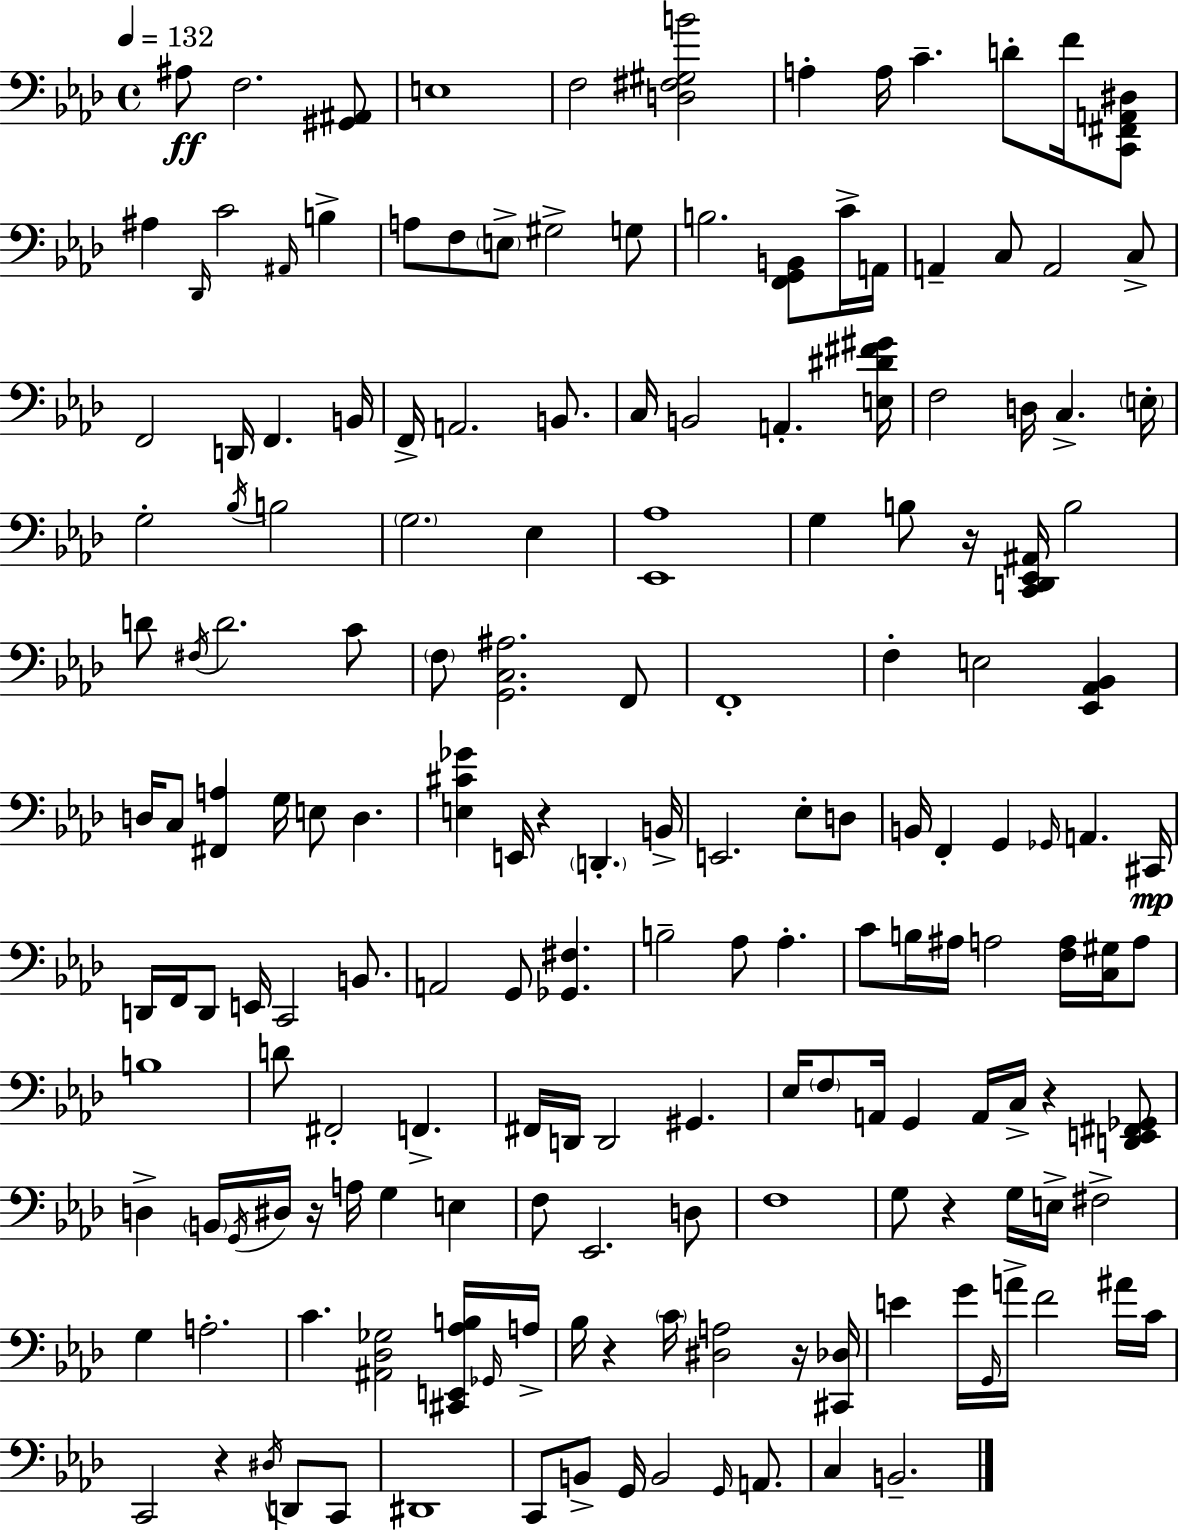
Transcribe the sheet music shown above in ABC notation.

X:1
T:
M:C
L:1/8
Q:1/4=132
K:Fm clef=bass
!ff!^A, F,6 [^G,,^A,,] | =E,8 | F,4 [=D,^F,^G,=B]4 | .=A,2 =A,/2 !tenuto!C3 .=D F/2 [C,,^F,,=A,,^D,] |
^A,2 {D,,/2} C4 {^A,,/2} !accent!=B,2 | =A, F, !accent!=E, !accent!^G,4 =G, | =B,6 [F,,G,,=B,,] !accent!C/2 =A,,/2 | !tenuto!=A,,2 C, =A,,4 !accent!C, |
F,,4 =D,,/2 F,,3 =B,,/2 | !accent!F,,/2 =A,,6 =B,,3/2 | C,/2 =B,,4 .=A,,3 [=E,^D^F^G]/2 | F,4 =D,/2 !accent!C,3 .=E,/2 |
.G,4 {/B,/2} =B,4 | G,6 E,2 | [E,,A,]8 | G,2 =B, z/2 [C,,=D,,E,,^A,,]/2 =B,4 |
=D {/^F,/2} =D6 C | F, [G,,C,^A,]6 F,, | .F,,8 | .F,2 =E,4 [_E,,A,,B,,]2 |
=D,/2 C, [^F,,=A,]2 G,/2 =E, =D,3 | [=E,^C_G]2 =E,,/2 z2 .=D,,3 !accent!=B,,/2 | =E,,6 ._E, =D, | =B,,/2 .F,,2 G,,2 {_G,,/2} =A,,3 !mp!^C,,/2 |
=D,,/2 F,,/2 =D,, =E,,/2 C,,4 =B,,3/2 | =A,,4 G,, [_G,,^F,]3 | !tenuto!=B,4 A, .A,3 | C =B,/2 ^A,/2 =A,4 [F,=A,]/2 [C,^G,]/2 =A, |
=B,8 | =D .^F,,4 !accent!=F,,3 | ^F,,/2 =D,,/2 =D,,4 ^G,,3 | E,/2 F, =A,,/2 G,,2 =A,,/2 !accent!C,/2 z2 [=D,,=E,,^F,,_G,,] |
!accent!=D,2 =B,,/2 {/G,,/2} ^D,/2 z/2 =A,/2 G,2 =E,2 | F, E,,6 =D, | F,8 | G, z2 G,/2 !accent!=E,/2 !accent!^F,4 |
G,2 .=A,6 | C3 [^A,,D,_G,]4 [^C,,=E,,_A,=B,]/2 {_G,,/2} !accent!=A,/2 | B,/2 z2 C/2 [^D,=A,]4 z/2 [^C,,_D,]/2 | =E2 G/2 {G,,/2} !accent!=A/2 F4 ^A/2 C/2 |
C,,4 z2 {/^D,/2} =D,, C,, | ^D,,8 | C,, !accent!=B,, G,,/2 =B,,4 {G,,/2} =A,,3/2 | C,2 !tenuto!=B,,6 |]